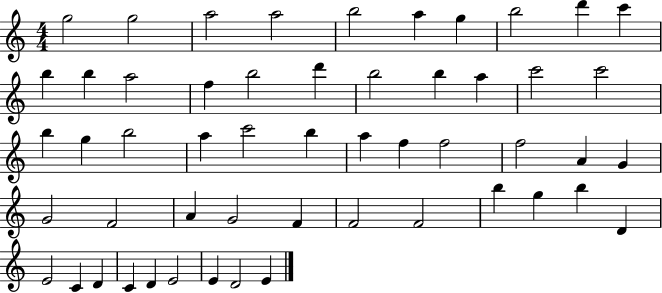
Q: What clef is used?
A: treble